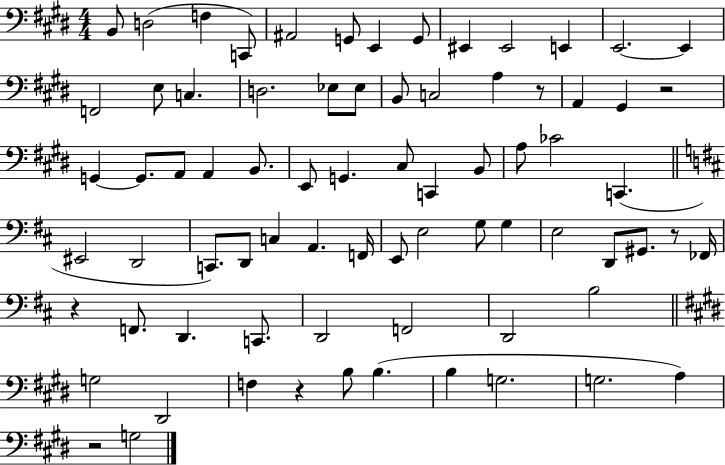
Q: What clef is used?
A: bass